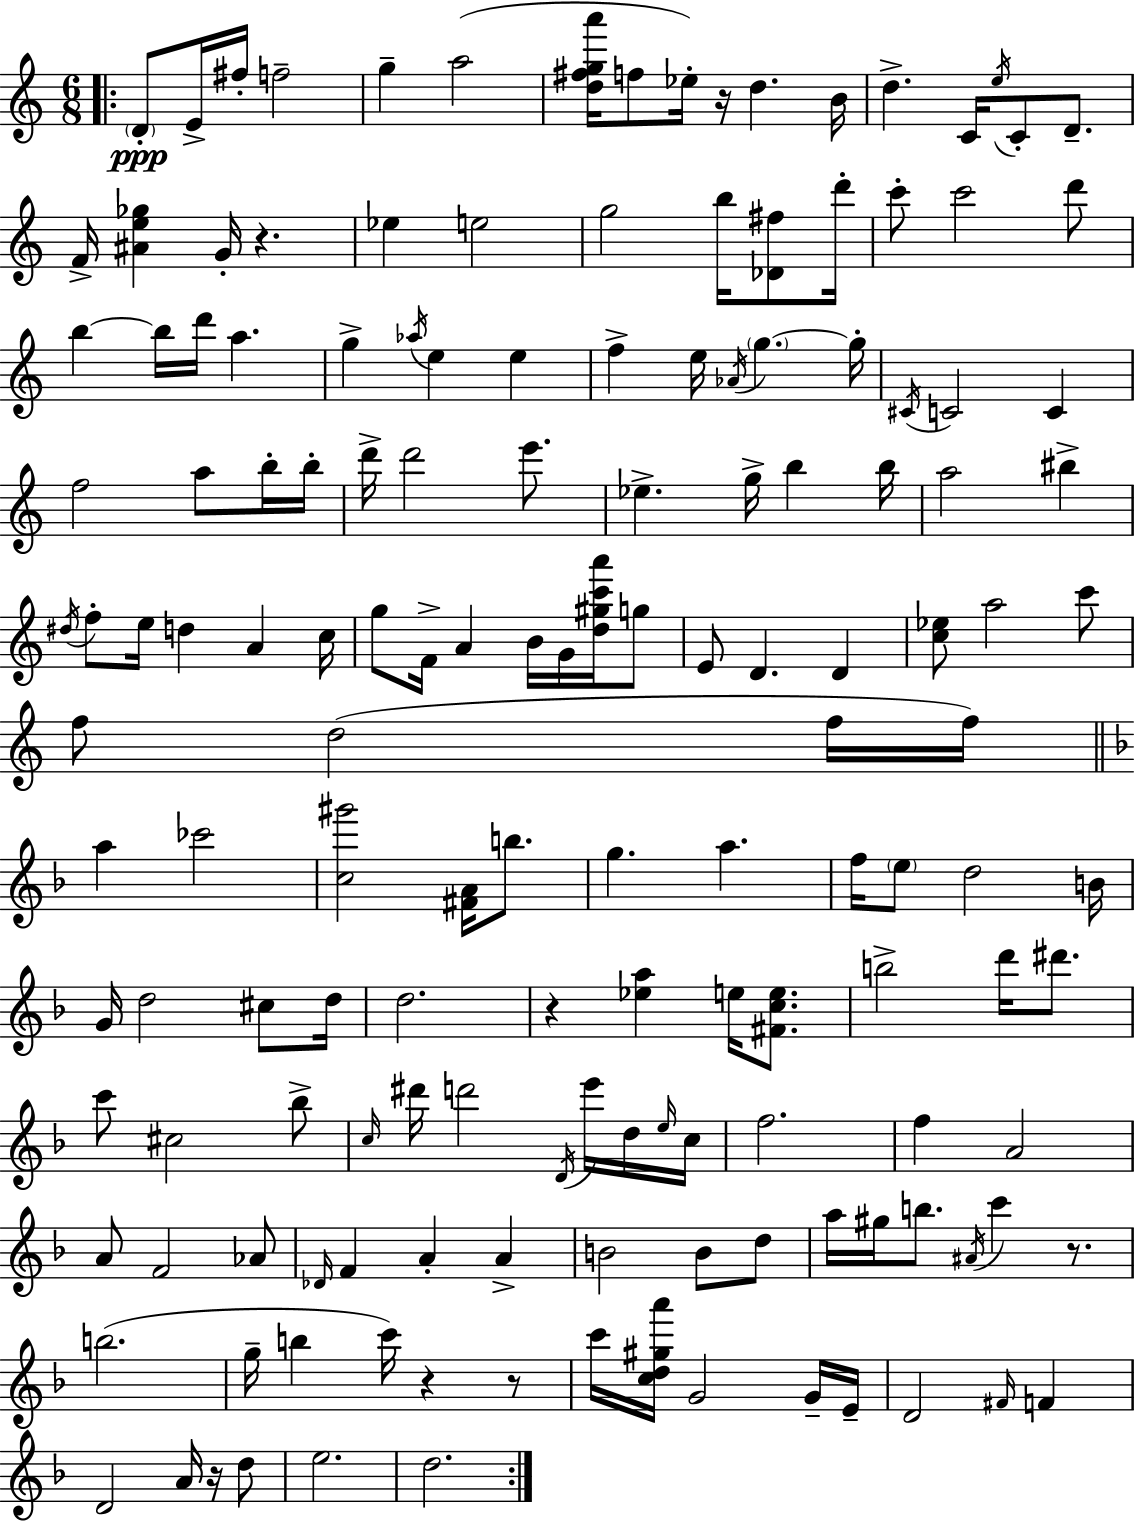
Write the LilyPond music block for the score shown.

{
  \clef treble
  \numericTimeSignature
  \time 6/8
  \key a \minor
  \repeat volta 2 { \bar ".|:" \parenthesize d'8-.\ppp e'16-> fis''16-. f''2-- | g''4-- a''2( | <d'' fis'' g'' a'''>16 f''8 ees''16-.) r16 d''4. b'16 | d''4.-> c'16 \acciaccatura { e''16 } c'8-. d'8.-- | \break f'16-> <ais' e'' ges''>4 g'16-. r4. | ees''4 e''2 | g''2 b''16 <des' fis''>8 d'''16-. | c'''8-. c'''2 d'''8 | \break b''4~ b''16 d'''16 a''4. | g''4-> \acciaccatura { aes''16 } e''4 e''4 | f''4-> e''16 \acciaccatura { aes'16 } \parenthesize g''4.~ g''16-. | \acciaccatura { cis'16 } c'2 c'4 | \break f''2 a''8 b''16-. b''16-. | d'''16-> d'''2 e'''8. | ees''4.-> g''16-> b''4 b''16 | a''2 bis''4-> | \break \acciaccatura { dis''16 } f''8-. e''16 d''4 a'4 c''16 | g''8 f'16-> a'4 b'16 g'16 <d'' gis'' c''' a'''>16 g''8 | e'8 d'4. d'4 | <c'' ees''>8 a''2 c'''8 | \break f''8 d''2( f''16 f''16) | \bar "||" \break \key f \major a''4 ces'''2 | <c'' gis'''>2 <fis' a'>16 b''8. | g''4. a''4. | f''16 \parenthesize e''8 d''2 b'16 | \break g'16 d''2 cis''8 d''16 | d''2. | r4 <ees'' a''>4 e''16 <fis' c'' e''>8. | b''2-> d'''16 dis'''8. | \break c'''8 cis''2 bes''8-> | \grace { c''16 } dis'''16 d'''2 \acciaccatura { d'16 } e'''16 d''16 \grace { e''16 } c''16 | f''2. | f''4 a'2 | \break a'8 f'2 aes'8 | \grace { des'16 } f'4 a'4-. a'4-> | b'2 b'8 d''8 | a''16 gis''16 b''8. \acciaccatura { ais'16 } c'''4 r8. | \break b''2.( | g''16-- b''4 c'''16) r4 r8 | c'''16 <c'' d'' gis'' a'''>16 g'2 g'16-- e'16-- | d'2 \grace { fis'16 } f'4 | \break d'2 a'16 r16 d''8 | e''2. | d''2. | }
}